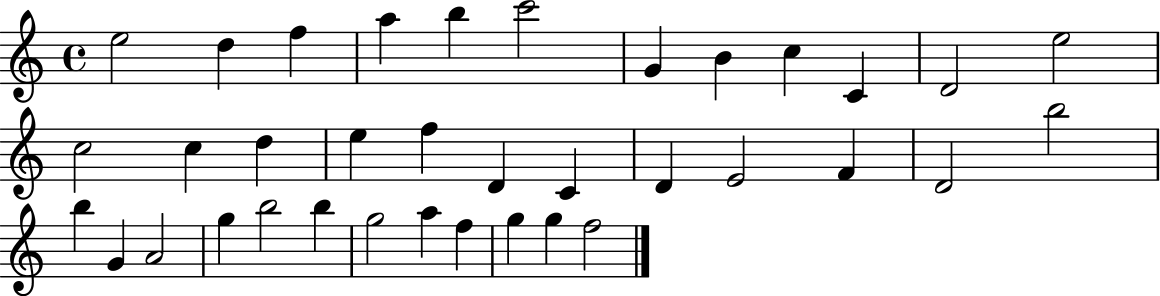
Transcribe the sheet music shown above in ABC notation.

X:1
T:
M:C
L:1/8
K:C
e4 d2 f2 | a2 b2 c'4 | G2 B2 c2 C2 | D4 e4 |
c4 c2 d2 | e2 f2 D2 C2 | D2 E4 F2 | D4 b4 |
b2 G2 A4 | g2 b4 b2 | g4 a2 f2 | g2 g2 f4 |]